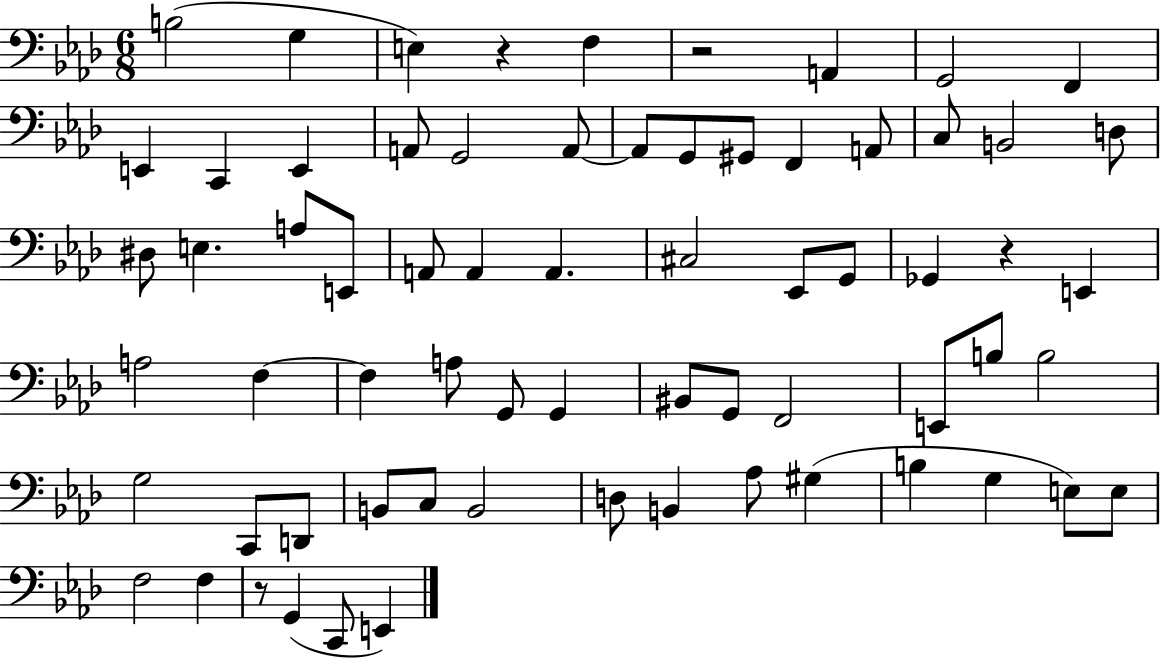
{
  \clef bass
  \numericTimeSignature
  \time 6/8
  \key aes \major
  b2( g4 | e4) r4 f4 | r2 a,4 | g,2 f,4 | \break e,4 c,4 e,4 | a,8 g,2 a,8~ | a,8 g,8 gis,8 f,4 a,8 | c8 b,2 d8 | \break dis8 e4. a8 e,8 | a,8 a,4 a,4. | cis2 ees,8 g,8 | ges,4 r4 e,4 | \break a2 f4~ | f4 a8 g,8 g,4 | bis,8 g,8 f,2 | e,8 b8 b2 | \break g2 c,8 d,8 | b,8 c8 b,2 | d8 b,4 aes8 gis4( | b4 g4 e8) e8 | \break f2 f4 | r8 g,4( c,8 e,4) | \bar "|."
}